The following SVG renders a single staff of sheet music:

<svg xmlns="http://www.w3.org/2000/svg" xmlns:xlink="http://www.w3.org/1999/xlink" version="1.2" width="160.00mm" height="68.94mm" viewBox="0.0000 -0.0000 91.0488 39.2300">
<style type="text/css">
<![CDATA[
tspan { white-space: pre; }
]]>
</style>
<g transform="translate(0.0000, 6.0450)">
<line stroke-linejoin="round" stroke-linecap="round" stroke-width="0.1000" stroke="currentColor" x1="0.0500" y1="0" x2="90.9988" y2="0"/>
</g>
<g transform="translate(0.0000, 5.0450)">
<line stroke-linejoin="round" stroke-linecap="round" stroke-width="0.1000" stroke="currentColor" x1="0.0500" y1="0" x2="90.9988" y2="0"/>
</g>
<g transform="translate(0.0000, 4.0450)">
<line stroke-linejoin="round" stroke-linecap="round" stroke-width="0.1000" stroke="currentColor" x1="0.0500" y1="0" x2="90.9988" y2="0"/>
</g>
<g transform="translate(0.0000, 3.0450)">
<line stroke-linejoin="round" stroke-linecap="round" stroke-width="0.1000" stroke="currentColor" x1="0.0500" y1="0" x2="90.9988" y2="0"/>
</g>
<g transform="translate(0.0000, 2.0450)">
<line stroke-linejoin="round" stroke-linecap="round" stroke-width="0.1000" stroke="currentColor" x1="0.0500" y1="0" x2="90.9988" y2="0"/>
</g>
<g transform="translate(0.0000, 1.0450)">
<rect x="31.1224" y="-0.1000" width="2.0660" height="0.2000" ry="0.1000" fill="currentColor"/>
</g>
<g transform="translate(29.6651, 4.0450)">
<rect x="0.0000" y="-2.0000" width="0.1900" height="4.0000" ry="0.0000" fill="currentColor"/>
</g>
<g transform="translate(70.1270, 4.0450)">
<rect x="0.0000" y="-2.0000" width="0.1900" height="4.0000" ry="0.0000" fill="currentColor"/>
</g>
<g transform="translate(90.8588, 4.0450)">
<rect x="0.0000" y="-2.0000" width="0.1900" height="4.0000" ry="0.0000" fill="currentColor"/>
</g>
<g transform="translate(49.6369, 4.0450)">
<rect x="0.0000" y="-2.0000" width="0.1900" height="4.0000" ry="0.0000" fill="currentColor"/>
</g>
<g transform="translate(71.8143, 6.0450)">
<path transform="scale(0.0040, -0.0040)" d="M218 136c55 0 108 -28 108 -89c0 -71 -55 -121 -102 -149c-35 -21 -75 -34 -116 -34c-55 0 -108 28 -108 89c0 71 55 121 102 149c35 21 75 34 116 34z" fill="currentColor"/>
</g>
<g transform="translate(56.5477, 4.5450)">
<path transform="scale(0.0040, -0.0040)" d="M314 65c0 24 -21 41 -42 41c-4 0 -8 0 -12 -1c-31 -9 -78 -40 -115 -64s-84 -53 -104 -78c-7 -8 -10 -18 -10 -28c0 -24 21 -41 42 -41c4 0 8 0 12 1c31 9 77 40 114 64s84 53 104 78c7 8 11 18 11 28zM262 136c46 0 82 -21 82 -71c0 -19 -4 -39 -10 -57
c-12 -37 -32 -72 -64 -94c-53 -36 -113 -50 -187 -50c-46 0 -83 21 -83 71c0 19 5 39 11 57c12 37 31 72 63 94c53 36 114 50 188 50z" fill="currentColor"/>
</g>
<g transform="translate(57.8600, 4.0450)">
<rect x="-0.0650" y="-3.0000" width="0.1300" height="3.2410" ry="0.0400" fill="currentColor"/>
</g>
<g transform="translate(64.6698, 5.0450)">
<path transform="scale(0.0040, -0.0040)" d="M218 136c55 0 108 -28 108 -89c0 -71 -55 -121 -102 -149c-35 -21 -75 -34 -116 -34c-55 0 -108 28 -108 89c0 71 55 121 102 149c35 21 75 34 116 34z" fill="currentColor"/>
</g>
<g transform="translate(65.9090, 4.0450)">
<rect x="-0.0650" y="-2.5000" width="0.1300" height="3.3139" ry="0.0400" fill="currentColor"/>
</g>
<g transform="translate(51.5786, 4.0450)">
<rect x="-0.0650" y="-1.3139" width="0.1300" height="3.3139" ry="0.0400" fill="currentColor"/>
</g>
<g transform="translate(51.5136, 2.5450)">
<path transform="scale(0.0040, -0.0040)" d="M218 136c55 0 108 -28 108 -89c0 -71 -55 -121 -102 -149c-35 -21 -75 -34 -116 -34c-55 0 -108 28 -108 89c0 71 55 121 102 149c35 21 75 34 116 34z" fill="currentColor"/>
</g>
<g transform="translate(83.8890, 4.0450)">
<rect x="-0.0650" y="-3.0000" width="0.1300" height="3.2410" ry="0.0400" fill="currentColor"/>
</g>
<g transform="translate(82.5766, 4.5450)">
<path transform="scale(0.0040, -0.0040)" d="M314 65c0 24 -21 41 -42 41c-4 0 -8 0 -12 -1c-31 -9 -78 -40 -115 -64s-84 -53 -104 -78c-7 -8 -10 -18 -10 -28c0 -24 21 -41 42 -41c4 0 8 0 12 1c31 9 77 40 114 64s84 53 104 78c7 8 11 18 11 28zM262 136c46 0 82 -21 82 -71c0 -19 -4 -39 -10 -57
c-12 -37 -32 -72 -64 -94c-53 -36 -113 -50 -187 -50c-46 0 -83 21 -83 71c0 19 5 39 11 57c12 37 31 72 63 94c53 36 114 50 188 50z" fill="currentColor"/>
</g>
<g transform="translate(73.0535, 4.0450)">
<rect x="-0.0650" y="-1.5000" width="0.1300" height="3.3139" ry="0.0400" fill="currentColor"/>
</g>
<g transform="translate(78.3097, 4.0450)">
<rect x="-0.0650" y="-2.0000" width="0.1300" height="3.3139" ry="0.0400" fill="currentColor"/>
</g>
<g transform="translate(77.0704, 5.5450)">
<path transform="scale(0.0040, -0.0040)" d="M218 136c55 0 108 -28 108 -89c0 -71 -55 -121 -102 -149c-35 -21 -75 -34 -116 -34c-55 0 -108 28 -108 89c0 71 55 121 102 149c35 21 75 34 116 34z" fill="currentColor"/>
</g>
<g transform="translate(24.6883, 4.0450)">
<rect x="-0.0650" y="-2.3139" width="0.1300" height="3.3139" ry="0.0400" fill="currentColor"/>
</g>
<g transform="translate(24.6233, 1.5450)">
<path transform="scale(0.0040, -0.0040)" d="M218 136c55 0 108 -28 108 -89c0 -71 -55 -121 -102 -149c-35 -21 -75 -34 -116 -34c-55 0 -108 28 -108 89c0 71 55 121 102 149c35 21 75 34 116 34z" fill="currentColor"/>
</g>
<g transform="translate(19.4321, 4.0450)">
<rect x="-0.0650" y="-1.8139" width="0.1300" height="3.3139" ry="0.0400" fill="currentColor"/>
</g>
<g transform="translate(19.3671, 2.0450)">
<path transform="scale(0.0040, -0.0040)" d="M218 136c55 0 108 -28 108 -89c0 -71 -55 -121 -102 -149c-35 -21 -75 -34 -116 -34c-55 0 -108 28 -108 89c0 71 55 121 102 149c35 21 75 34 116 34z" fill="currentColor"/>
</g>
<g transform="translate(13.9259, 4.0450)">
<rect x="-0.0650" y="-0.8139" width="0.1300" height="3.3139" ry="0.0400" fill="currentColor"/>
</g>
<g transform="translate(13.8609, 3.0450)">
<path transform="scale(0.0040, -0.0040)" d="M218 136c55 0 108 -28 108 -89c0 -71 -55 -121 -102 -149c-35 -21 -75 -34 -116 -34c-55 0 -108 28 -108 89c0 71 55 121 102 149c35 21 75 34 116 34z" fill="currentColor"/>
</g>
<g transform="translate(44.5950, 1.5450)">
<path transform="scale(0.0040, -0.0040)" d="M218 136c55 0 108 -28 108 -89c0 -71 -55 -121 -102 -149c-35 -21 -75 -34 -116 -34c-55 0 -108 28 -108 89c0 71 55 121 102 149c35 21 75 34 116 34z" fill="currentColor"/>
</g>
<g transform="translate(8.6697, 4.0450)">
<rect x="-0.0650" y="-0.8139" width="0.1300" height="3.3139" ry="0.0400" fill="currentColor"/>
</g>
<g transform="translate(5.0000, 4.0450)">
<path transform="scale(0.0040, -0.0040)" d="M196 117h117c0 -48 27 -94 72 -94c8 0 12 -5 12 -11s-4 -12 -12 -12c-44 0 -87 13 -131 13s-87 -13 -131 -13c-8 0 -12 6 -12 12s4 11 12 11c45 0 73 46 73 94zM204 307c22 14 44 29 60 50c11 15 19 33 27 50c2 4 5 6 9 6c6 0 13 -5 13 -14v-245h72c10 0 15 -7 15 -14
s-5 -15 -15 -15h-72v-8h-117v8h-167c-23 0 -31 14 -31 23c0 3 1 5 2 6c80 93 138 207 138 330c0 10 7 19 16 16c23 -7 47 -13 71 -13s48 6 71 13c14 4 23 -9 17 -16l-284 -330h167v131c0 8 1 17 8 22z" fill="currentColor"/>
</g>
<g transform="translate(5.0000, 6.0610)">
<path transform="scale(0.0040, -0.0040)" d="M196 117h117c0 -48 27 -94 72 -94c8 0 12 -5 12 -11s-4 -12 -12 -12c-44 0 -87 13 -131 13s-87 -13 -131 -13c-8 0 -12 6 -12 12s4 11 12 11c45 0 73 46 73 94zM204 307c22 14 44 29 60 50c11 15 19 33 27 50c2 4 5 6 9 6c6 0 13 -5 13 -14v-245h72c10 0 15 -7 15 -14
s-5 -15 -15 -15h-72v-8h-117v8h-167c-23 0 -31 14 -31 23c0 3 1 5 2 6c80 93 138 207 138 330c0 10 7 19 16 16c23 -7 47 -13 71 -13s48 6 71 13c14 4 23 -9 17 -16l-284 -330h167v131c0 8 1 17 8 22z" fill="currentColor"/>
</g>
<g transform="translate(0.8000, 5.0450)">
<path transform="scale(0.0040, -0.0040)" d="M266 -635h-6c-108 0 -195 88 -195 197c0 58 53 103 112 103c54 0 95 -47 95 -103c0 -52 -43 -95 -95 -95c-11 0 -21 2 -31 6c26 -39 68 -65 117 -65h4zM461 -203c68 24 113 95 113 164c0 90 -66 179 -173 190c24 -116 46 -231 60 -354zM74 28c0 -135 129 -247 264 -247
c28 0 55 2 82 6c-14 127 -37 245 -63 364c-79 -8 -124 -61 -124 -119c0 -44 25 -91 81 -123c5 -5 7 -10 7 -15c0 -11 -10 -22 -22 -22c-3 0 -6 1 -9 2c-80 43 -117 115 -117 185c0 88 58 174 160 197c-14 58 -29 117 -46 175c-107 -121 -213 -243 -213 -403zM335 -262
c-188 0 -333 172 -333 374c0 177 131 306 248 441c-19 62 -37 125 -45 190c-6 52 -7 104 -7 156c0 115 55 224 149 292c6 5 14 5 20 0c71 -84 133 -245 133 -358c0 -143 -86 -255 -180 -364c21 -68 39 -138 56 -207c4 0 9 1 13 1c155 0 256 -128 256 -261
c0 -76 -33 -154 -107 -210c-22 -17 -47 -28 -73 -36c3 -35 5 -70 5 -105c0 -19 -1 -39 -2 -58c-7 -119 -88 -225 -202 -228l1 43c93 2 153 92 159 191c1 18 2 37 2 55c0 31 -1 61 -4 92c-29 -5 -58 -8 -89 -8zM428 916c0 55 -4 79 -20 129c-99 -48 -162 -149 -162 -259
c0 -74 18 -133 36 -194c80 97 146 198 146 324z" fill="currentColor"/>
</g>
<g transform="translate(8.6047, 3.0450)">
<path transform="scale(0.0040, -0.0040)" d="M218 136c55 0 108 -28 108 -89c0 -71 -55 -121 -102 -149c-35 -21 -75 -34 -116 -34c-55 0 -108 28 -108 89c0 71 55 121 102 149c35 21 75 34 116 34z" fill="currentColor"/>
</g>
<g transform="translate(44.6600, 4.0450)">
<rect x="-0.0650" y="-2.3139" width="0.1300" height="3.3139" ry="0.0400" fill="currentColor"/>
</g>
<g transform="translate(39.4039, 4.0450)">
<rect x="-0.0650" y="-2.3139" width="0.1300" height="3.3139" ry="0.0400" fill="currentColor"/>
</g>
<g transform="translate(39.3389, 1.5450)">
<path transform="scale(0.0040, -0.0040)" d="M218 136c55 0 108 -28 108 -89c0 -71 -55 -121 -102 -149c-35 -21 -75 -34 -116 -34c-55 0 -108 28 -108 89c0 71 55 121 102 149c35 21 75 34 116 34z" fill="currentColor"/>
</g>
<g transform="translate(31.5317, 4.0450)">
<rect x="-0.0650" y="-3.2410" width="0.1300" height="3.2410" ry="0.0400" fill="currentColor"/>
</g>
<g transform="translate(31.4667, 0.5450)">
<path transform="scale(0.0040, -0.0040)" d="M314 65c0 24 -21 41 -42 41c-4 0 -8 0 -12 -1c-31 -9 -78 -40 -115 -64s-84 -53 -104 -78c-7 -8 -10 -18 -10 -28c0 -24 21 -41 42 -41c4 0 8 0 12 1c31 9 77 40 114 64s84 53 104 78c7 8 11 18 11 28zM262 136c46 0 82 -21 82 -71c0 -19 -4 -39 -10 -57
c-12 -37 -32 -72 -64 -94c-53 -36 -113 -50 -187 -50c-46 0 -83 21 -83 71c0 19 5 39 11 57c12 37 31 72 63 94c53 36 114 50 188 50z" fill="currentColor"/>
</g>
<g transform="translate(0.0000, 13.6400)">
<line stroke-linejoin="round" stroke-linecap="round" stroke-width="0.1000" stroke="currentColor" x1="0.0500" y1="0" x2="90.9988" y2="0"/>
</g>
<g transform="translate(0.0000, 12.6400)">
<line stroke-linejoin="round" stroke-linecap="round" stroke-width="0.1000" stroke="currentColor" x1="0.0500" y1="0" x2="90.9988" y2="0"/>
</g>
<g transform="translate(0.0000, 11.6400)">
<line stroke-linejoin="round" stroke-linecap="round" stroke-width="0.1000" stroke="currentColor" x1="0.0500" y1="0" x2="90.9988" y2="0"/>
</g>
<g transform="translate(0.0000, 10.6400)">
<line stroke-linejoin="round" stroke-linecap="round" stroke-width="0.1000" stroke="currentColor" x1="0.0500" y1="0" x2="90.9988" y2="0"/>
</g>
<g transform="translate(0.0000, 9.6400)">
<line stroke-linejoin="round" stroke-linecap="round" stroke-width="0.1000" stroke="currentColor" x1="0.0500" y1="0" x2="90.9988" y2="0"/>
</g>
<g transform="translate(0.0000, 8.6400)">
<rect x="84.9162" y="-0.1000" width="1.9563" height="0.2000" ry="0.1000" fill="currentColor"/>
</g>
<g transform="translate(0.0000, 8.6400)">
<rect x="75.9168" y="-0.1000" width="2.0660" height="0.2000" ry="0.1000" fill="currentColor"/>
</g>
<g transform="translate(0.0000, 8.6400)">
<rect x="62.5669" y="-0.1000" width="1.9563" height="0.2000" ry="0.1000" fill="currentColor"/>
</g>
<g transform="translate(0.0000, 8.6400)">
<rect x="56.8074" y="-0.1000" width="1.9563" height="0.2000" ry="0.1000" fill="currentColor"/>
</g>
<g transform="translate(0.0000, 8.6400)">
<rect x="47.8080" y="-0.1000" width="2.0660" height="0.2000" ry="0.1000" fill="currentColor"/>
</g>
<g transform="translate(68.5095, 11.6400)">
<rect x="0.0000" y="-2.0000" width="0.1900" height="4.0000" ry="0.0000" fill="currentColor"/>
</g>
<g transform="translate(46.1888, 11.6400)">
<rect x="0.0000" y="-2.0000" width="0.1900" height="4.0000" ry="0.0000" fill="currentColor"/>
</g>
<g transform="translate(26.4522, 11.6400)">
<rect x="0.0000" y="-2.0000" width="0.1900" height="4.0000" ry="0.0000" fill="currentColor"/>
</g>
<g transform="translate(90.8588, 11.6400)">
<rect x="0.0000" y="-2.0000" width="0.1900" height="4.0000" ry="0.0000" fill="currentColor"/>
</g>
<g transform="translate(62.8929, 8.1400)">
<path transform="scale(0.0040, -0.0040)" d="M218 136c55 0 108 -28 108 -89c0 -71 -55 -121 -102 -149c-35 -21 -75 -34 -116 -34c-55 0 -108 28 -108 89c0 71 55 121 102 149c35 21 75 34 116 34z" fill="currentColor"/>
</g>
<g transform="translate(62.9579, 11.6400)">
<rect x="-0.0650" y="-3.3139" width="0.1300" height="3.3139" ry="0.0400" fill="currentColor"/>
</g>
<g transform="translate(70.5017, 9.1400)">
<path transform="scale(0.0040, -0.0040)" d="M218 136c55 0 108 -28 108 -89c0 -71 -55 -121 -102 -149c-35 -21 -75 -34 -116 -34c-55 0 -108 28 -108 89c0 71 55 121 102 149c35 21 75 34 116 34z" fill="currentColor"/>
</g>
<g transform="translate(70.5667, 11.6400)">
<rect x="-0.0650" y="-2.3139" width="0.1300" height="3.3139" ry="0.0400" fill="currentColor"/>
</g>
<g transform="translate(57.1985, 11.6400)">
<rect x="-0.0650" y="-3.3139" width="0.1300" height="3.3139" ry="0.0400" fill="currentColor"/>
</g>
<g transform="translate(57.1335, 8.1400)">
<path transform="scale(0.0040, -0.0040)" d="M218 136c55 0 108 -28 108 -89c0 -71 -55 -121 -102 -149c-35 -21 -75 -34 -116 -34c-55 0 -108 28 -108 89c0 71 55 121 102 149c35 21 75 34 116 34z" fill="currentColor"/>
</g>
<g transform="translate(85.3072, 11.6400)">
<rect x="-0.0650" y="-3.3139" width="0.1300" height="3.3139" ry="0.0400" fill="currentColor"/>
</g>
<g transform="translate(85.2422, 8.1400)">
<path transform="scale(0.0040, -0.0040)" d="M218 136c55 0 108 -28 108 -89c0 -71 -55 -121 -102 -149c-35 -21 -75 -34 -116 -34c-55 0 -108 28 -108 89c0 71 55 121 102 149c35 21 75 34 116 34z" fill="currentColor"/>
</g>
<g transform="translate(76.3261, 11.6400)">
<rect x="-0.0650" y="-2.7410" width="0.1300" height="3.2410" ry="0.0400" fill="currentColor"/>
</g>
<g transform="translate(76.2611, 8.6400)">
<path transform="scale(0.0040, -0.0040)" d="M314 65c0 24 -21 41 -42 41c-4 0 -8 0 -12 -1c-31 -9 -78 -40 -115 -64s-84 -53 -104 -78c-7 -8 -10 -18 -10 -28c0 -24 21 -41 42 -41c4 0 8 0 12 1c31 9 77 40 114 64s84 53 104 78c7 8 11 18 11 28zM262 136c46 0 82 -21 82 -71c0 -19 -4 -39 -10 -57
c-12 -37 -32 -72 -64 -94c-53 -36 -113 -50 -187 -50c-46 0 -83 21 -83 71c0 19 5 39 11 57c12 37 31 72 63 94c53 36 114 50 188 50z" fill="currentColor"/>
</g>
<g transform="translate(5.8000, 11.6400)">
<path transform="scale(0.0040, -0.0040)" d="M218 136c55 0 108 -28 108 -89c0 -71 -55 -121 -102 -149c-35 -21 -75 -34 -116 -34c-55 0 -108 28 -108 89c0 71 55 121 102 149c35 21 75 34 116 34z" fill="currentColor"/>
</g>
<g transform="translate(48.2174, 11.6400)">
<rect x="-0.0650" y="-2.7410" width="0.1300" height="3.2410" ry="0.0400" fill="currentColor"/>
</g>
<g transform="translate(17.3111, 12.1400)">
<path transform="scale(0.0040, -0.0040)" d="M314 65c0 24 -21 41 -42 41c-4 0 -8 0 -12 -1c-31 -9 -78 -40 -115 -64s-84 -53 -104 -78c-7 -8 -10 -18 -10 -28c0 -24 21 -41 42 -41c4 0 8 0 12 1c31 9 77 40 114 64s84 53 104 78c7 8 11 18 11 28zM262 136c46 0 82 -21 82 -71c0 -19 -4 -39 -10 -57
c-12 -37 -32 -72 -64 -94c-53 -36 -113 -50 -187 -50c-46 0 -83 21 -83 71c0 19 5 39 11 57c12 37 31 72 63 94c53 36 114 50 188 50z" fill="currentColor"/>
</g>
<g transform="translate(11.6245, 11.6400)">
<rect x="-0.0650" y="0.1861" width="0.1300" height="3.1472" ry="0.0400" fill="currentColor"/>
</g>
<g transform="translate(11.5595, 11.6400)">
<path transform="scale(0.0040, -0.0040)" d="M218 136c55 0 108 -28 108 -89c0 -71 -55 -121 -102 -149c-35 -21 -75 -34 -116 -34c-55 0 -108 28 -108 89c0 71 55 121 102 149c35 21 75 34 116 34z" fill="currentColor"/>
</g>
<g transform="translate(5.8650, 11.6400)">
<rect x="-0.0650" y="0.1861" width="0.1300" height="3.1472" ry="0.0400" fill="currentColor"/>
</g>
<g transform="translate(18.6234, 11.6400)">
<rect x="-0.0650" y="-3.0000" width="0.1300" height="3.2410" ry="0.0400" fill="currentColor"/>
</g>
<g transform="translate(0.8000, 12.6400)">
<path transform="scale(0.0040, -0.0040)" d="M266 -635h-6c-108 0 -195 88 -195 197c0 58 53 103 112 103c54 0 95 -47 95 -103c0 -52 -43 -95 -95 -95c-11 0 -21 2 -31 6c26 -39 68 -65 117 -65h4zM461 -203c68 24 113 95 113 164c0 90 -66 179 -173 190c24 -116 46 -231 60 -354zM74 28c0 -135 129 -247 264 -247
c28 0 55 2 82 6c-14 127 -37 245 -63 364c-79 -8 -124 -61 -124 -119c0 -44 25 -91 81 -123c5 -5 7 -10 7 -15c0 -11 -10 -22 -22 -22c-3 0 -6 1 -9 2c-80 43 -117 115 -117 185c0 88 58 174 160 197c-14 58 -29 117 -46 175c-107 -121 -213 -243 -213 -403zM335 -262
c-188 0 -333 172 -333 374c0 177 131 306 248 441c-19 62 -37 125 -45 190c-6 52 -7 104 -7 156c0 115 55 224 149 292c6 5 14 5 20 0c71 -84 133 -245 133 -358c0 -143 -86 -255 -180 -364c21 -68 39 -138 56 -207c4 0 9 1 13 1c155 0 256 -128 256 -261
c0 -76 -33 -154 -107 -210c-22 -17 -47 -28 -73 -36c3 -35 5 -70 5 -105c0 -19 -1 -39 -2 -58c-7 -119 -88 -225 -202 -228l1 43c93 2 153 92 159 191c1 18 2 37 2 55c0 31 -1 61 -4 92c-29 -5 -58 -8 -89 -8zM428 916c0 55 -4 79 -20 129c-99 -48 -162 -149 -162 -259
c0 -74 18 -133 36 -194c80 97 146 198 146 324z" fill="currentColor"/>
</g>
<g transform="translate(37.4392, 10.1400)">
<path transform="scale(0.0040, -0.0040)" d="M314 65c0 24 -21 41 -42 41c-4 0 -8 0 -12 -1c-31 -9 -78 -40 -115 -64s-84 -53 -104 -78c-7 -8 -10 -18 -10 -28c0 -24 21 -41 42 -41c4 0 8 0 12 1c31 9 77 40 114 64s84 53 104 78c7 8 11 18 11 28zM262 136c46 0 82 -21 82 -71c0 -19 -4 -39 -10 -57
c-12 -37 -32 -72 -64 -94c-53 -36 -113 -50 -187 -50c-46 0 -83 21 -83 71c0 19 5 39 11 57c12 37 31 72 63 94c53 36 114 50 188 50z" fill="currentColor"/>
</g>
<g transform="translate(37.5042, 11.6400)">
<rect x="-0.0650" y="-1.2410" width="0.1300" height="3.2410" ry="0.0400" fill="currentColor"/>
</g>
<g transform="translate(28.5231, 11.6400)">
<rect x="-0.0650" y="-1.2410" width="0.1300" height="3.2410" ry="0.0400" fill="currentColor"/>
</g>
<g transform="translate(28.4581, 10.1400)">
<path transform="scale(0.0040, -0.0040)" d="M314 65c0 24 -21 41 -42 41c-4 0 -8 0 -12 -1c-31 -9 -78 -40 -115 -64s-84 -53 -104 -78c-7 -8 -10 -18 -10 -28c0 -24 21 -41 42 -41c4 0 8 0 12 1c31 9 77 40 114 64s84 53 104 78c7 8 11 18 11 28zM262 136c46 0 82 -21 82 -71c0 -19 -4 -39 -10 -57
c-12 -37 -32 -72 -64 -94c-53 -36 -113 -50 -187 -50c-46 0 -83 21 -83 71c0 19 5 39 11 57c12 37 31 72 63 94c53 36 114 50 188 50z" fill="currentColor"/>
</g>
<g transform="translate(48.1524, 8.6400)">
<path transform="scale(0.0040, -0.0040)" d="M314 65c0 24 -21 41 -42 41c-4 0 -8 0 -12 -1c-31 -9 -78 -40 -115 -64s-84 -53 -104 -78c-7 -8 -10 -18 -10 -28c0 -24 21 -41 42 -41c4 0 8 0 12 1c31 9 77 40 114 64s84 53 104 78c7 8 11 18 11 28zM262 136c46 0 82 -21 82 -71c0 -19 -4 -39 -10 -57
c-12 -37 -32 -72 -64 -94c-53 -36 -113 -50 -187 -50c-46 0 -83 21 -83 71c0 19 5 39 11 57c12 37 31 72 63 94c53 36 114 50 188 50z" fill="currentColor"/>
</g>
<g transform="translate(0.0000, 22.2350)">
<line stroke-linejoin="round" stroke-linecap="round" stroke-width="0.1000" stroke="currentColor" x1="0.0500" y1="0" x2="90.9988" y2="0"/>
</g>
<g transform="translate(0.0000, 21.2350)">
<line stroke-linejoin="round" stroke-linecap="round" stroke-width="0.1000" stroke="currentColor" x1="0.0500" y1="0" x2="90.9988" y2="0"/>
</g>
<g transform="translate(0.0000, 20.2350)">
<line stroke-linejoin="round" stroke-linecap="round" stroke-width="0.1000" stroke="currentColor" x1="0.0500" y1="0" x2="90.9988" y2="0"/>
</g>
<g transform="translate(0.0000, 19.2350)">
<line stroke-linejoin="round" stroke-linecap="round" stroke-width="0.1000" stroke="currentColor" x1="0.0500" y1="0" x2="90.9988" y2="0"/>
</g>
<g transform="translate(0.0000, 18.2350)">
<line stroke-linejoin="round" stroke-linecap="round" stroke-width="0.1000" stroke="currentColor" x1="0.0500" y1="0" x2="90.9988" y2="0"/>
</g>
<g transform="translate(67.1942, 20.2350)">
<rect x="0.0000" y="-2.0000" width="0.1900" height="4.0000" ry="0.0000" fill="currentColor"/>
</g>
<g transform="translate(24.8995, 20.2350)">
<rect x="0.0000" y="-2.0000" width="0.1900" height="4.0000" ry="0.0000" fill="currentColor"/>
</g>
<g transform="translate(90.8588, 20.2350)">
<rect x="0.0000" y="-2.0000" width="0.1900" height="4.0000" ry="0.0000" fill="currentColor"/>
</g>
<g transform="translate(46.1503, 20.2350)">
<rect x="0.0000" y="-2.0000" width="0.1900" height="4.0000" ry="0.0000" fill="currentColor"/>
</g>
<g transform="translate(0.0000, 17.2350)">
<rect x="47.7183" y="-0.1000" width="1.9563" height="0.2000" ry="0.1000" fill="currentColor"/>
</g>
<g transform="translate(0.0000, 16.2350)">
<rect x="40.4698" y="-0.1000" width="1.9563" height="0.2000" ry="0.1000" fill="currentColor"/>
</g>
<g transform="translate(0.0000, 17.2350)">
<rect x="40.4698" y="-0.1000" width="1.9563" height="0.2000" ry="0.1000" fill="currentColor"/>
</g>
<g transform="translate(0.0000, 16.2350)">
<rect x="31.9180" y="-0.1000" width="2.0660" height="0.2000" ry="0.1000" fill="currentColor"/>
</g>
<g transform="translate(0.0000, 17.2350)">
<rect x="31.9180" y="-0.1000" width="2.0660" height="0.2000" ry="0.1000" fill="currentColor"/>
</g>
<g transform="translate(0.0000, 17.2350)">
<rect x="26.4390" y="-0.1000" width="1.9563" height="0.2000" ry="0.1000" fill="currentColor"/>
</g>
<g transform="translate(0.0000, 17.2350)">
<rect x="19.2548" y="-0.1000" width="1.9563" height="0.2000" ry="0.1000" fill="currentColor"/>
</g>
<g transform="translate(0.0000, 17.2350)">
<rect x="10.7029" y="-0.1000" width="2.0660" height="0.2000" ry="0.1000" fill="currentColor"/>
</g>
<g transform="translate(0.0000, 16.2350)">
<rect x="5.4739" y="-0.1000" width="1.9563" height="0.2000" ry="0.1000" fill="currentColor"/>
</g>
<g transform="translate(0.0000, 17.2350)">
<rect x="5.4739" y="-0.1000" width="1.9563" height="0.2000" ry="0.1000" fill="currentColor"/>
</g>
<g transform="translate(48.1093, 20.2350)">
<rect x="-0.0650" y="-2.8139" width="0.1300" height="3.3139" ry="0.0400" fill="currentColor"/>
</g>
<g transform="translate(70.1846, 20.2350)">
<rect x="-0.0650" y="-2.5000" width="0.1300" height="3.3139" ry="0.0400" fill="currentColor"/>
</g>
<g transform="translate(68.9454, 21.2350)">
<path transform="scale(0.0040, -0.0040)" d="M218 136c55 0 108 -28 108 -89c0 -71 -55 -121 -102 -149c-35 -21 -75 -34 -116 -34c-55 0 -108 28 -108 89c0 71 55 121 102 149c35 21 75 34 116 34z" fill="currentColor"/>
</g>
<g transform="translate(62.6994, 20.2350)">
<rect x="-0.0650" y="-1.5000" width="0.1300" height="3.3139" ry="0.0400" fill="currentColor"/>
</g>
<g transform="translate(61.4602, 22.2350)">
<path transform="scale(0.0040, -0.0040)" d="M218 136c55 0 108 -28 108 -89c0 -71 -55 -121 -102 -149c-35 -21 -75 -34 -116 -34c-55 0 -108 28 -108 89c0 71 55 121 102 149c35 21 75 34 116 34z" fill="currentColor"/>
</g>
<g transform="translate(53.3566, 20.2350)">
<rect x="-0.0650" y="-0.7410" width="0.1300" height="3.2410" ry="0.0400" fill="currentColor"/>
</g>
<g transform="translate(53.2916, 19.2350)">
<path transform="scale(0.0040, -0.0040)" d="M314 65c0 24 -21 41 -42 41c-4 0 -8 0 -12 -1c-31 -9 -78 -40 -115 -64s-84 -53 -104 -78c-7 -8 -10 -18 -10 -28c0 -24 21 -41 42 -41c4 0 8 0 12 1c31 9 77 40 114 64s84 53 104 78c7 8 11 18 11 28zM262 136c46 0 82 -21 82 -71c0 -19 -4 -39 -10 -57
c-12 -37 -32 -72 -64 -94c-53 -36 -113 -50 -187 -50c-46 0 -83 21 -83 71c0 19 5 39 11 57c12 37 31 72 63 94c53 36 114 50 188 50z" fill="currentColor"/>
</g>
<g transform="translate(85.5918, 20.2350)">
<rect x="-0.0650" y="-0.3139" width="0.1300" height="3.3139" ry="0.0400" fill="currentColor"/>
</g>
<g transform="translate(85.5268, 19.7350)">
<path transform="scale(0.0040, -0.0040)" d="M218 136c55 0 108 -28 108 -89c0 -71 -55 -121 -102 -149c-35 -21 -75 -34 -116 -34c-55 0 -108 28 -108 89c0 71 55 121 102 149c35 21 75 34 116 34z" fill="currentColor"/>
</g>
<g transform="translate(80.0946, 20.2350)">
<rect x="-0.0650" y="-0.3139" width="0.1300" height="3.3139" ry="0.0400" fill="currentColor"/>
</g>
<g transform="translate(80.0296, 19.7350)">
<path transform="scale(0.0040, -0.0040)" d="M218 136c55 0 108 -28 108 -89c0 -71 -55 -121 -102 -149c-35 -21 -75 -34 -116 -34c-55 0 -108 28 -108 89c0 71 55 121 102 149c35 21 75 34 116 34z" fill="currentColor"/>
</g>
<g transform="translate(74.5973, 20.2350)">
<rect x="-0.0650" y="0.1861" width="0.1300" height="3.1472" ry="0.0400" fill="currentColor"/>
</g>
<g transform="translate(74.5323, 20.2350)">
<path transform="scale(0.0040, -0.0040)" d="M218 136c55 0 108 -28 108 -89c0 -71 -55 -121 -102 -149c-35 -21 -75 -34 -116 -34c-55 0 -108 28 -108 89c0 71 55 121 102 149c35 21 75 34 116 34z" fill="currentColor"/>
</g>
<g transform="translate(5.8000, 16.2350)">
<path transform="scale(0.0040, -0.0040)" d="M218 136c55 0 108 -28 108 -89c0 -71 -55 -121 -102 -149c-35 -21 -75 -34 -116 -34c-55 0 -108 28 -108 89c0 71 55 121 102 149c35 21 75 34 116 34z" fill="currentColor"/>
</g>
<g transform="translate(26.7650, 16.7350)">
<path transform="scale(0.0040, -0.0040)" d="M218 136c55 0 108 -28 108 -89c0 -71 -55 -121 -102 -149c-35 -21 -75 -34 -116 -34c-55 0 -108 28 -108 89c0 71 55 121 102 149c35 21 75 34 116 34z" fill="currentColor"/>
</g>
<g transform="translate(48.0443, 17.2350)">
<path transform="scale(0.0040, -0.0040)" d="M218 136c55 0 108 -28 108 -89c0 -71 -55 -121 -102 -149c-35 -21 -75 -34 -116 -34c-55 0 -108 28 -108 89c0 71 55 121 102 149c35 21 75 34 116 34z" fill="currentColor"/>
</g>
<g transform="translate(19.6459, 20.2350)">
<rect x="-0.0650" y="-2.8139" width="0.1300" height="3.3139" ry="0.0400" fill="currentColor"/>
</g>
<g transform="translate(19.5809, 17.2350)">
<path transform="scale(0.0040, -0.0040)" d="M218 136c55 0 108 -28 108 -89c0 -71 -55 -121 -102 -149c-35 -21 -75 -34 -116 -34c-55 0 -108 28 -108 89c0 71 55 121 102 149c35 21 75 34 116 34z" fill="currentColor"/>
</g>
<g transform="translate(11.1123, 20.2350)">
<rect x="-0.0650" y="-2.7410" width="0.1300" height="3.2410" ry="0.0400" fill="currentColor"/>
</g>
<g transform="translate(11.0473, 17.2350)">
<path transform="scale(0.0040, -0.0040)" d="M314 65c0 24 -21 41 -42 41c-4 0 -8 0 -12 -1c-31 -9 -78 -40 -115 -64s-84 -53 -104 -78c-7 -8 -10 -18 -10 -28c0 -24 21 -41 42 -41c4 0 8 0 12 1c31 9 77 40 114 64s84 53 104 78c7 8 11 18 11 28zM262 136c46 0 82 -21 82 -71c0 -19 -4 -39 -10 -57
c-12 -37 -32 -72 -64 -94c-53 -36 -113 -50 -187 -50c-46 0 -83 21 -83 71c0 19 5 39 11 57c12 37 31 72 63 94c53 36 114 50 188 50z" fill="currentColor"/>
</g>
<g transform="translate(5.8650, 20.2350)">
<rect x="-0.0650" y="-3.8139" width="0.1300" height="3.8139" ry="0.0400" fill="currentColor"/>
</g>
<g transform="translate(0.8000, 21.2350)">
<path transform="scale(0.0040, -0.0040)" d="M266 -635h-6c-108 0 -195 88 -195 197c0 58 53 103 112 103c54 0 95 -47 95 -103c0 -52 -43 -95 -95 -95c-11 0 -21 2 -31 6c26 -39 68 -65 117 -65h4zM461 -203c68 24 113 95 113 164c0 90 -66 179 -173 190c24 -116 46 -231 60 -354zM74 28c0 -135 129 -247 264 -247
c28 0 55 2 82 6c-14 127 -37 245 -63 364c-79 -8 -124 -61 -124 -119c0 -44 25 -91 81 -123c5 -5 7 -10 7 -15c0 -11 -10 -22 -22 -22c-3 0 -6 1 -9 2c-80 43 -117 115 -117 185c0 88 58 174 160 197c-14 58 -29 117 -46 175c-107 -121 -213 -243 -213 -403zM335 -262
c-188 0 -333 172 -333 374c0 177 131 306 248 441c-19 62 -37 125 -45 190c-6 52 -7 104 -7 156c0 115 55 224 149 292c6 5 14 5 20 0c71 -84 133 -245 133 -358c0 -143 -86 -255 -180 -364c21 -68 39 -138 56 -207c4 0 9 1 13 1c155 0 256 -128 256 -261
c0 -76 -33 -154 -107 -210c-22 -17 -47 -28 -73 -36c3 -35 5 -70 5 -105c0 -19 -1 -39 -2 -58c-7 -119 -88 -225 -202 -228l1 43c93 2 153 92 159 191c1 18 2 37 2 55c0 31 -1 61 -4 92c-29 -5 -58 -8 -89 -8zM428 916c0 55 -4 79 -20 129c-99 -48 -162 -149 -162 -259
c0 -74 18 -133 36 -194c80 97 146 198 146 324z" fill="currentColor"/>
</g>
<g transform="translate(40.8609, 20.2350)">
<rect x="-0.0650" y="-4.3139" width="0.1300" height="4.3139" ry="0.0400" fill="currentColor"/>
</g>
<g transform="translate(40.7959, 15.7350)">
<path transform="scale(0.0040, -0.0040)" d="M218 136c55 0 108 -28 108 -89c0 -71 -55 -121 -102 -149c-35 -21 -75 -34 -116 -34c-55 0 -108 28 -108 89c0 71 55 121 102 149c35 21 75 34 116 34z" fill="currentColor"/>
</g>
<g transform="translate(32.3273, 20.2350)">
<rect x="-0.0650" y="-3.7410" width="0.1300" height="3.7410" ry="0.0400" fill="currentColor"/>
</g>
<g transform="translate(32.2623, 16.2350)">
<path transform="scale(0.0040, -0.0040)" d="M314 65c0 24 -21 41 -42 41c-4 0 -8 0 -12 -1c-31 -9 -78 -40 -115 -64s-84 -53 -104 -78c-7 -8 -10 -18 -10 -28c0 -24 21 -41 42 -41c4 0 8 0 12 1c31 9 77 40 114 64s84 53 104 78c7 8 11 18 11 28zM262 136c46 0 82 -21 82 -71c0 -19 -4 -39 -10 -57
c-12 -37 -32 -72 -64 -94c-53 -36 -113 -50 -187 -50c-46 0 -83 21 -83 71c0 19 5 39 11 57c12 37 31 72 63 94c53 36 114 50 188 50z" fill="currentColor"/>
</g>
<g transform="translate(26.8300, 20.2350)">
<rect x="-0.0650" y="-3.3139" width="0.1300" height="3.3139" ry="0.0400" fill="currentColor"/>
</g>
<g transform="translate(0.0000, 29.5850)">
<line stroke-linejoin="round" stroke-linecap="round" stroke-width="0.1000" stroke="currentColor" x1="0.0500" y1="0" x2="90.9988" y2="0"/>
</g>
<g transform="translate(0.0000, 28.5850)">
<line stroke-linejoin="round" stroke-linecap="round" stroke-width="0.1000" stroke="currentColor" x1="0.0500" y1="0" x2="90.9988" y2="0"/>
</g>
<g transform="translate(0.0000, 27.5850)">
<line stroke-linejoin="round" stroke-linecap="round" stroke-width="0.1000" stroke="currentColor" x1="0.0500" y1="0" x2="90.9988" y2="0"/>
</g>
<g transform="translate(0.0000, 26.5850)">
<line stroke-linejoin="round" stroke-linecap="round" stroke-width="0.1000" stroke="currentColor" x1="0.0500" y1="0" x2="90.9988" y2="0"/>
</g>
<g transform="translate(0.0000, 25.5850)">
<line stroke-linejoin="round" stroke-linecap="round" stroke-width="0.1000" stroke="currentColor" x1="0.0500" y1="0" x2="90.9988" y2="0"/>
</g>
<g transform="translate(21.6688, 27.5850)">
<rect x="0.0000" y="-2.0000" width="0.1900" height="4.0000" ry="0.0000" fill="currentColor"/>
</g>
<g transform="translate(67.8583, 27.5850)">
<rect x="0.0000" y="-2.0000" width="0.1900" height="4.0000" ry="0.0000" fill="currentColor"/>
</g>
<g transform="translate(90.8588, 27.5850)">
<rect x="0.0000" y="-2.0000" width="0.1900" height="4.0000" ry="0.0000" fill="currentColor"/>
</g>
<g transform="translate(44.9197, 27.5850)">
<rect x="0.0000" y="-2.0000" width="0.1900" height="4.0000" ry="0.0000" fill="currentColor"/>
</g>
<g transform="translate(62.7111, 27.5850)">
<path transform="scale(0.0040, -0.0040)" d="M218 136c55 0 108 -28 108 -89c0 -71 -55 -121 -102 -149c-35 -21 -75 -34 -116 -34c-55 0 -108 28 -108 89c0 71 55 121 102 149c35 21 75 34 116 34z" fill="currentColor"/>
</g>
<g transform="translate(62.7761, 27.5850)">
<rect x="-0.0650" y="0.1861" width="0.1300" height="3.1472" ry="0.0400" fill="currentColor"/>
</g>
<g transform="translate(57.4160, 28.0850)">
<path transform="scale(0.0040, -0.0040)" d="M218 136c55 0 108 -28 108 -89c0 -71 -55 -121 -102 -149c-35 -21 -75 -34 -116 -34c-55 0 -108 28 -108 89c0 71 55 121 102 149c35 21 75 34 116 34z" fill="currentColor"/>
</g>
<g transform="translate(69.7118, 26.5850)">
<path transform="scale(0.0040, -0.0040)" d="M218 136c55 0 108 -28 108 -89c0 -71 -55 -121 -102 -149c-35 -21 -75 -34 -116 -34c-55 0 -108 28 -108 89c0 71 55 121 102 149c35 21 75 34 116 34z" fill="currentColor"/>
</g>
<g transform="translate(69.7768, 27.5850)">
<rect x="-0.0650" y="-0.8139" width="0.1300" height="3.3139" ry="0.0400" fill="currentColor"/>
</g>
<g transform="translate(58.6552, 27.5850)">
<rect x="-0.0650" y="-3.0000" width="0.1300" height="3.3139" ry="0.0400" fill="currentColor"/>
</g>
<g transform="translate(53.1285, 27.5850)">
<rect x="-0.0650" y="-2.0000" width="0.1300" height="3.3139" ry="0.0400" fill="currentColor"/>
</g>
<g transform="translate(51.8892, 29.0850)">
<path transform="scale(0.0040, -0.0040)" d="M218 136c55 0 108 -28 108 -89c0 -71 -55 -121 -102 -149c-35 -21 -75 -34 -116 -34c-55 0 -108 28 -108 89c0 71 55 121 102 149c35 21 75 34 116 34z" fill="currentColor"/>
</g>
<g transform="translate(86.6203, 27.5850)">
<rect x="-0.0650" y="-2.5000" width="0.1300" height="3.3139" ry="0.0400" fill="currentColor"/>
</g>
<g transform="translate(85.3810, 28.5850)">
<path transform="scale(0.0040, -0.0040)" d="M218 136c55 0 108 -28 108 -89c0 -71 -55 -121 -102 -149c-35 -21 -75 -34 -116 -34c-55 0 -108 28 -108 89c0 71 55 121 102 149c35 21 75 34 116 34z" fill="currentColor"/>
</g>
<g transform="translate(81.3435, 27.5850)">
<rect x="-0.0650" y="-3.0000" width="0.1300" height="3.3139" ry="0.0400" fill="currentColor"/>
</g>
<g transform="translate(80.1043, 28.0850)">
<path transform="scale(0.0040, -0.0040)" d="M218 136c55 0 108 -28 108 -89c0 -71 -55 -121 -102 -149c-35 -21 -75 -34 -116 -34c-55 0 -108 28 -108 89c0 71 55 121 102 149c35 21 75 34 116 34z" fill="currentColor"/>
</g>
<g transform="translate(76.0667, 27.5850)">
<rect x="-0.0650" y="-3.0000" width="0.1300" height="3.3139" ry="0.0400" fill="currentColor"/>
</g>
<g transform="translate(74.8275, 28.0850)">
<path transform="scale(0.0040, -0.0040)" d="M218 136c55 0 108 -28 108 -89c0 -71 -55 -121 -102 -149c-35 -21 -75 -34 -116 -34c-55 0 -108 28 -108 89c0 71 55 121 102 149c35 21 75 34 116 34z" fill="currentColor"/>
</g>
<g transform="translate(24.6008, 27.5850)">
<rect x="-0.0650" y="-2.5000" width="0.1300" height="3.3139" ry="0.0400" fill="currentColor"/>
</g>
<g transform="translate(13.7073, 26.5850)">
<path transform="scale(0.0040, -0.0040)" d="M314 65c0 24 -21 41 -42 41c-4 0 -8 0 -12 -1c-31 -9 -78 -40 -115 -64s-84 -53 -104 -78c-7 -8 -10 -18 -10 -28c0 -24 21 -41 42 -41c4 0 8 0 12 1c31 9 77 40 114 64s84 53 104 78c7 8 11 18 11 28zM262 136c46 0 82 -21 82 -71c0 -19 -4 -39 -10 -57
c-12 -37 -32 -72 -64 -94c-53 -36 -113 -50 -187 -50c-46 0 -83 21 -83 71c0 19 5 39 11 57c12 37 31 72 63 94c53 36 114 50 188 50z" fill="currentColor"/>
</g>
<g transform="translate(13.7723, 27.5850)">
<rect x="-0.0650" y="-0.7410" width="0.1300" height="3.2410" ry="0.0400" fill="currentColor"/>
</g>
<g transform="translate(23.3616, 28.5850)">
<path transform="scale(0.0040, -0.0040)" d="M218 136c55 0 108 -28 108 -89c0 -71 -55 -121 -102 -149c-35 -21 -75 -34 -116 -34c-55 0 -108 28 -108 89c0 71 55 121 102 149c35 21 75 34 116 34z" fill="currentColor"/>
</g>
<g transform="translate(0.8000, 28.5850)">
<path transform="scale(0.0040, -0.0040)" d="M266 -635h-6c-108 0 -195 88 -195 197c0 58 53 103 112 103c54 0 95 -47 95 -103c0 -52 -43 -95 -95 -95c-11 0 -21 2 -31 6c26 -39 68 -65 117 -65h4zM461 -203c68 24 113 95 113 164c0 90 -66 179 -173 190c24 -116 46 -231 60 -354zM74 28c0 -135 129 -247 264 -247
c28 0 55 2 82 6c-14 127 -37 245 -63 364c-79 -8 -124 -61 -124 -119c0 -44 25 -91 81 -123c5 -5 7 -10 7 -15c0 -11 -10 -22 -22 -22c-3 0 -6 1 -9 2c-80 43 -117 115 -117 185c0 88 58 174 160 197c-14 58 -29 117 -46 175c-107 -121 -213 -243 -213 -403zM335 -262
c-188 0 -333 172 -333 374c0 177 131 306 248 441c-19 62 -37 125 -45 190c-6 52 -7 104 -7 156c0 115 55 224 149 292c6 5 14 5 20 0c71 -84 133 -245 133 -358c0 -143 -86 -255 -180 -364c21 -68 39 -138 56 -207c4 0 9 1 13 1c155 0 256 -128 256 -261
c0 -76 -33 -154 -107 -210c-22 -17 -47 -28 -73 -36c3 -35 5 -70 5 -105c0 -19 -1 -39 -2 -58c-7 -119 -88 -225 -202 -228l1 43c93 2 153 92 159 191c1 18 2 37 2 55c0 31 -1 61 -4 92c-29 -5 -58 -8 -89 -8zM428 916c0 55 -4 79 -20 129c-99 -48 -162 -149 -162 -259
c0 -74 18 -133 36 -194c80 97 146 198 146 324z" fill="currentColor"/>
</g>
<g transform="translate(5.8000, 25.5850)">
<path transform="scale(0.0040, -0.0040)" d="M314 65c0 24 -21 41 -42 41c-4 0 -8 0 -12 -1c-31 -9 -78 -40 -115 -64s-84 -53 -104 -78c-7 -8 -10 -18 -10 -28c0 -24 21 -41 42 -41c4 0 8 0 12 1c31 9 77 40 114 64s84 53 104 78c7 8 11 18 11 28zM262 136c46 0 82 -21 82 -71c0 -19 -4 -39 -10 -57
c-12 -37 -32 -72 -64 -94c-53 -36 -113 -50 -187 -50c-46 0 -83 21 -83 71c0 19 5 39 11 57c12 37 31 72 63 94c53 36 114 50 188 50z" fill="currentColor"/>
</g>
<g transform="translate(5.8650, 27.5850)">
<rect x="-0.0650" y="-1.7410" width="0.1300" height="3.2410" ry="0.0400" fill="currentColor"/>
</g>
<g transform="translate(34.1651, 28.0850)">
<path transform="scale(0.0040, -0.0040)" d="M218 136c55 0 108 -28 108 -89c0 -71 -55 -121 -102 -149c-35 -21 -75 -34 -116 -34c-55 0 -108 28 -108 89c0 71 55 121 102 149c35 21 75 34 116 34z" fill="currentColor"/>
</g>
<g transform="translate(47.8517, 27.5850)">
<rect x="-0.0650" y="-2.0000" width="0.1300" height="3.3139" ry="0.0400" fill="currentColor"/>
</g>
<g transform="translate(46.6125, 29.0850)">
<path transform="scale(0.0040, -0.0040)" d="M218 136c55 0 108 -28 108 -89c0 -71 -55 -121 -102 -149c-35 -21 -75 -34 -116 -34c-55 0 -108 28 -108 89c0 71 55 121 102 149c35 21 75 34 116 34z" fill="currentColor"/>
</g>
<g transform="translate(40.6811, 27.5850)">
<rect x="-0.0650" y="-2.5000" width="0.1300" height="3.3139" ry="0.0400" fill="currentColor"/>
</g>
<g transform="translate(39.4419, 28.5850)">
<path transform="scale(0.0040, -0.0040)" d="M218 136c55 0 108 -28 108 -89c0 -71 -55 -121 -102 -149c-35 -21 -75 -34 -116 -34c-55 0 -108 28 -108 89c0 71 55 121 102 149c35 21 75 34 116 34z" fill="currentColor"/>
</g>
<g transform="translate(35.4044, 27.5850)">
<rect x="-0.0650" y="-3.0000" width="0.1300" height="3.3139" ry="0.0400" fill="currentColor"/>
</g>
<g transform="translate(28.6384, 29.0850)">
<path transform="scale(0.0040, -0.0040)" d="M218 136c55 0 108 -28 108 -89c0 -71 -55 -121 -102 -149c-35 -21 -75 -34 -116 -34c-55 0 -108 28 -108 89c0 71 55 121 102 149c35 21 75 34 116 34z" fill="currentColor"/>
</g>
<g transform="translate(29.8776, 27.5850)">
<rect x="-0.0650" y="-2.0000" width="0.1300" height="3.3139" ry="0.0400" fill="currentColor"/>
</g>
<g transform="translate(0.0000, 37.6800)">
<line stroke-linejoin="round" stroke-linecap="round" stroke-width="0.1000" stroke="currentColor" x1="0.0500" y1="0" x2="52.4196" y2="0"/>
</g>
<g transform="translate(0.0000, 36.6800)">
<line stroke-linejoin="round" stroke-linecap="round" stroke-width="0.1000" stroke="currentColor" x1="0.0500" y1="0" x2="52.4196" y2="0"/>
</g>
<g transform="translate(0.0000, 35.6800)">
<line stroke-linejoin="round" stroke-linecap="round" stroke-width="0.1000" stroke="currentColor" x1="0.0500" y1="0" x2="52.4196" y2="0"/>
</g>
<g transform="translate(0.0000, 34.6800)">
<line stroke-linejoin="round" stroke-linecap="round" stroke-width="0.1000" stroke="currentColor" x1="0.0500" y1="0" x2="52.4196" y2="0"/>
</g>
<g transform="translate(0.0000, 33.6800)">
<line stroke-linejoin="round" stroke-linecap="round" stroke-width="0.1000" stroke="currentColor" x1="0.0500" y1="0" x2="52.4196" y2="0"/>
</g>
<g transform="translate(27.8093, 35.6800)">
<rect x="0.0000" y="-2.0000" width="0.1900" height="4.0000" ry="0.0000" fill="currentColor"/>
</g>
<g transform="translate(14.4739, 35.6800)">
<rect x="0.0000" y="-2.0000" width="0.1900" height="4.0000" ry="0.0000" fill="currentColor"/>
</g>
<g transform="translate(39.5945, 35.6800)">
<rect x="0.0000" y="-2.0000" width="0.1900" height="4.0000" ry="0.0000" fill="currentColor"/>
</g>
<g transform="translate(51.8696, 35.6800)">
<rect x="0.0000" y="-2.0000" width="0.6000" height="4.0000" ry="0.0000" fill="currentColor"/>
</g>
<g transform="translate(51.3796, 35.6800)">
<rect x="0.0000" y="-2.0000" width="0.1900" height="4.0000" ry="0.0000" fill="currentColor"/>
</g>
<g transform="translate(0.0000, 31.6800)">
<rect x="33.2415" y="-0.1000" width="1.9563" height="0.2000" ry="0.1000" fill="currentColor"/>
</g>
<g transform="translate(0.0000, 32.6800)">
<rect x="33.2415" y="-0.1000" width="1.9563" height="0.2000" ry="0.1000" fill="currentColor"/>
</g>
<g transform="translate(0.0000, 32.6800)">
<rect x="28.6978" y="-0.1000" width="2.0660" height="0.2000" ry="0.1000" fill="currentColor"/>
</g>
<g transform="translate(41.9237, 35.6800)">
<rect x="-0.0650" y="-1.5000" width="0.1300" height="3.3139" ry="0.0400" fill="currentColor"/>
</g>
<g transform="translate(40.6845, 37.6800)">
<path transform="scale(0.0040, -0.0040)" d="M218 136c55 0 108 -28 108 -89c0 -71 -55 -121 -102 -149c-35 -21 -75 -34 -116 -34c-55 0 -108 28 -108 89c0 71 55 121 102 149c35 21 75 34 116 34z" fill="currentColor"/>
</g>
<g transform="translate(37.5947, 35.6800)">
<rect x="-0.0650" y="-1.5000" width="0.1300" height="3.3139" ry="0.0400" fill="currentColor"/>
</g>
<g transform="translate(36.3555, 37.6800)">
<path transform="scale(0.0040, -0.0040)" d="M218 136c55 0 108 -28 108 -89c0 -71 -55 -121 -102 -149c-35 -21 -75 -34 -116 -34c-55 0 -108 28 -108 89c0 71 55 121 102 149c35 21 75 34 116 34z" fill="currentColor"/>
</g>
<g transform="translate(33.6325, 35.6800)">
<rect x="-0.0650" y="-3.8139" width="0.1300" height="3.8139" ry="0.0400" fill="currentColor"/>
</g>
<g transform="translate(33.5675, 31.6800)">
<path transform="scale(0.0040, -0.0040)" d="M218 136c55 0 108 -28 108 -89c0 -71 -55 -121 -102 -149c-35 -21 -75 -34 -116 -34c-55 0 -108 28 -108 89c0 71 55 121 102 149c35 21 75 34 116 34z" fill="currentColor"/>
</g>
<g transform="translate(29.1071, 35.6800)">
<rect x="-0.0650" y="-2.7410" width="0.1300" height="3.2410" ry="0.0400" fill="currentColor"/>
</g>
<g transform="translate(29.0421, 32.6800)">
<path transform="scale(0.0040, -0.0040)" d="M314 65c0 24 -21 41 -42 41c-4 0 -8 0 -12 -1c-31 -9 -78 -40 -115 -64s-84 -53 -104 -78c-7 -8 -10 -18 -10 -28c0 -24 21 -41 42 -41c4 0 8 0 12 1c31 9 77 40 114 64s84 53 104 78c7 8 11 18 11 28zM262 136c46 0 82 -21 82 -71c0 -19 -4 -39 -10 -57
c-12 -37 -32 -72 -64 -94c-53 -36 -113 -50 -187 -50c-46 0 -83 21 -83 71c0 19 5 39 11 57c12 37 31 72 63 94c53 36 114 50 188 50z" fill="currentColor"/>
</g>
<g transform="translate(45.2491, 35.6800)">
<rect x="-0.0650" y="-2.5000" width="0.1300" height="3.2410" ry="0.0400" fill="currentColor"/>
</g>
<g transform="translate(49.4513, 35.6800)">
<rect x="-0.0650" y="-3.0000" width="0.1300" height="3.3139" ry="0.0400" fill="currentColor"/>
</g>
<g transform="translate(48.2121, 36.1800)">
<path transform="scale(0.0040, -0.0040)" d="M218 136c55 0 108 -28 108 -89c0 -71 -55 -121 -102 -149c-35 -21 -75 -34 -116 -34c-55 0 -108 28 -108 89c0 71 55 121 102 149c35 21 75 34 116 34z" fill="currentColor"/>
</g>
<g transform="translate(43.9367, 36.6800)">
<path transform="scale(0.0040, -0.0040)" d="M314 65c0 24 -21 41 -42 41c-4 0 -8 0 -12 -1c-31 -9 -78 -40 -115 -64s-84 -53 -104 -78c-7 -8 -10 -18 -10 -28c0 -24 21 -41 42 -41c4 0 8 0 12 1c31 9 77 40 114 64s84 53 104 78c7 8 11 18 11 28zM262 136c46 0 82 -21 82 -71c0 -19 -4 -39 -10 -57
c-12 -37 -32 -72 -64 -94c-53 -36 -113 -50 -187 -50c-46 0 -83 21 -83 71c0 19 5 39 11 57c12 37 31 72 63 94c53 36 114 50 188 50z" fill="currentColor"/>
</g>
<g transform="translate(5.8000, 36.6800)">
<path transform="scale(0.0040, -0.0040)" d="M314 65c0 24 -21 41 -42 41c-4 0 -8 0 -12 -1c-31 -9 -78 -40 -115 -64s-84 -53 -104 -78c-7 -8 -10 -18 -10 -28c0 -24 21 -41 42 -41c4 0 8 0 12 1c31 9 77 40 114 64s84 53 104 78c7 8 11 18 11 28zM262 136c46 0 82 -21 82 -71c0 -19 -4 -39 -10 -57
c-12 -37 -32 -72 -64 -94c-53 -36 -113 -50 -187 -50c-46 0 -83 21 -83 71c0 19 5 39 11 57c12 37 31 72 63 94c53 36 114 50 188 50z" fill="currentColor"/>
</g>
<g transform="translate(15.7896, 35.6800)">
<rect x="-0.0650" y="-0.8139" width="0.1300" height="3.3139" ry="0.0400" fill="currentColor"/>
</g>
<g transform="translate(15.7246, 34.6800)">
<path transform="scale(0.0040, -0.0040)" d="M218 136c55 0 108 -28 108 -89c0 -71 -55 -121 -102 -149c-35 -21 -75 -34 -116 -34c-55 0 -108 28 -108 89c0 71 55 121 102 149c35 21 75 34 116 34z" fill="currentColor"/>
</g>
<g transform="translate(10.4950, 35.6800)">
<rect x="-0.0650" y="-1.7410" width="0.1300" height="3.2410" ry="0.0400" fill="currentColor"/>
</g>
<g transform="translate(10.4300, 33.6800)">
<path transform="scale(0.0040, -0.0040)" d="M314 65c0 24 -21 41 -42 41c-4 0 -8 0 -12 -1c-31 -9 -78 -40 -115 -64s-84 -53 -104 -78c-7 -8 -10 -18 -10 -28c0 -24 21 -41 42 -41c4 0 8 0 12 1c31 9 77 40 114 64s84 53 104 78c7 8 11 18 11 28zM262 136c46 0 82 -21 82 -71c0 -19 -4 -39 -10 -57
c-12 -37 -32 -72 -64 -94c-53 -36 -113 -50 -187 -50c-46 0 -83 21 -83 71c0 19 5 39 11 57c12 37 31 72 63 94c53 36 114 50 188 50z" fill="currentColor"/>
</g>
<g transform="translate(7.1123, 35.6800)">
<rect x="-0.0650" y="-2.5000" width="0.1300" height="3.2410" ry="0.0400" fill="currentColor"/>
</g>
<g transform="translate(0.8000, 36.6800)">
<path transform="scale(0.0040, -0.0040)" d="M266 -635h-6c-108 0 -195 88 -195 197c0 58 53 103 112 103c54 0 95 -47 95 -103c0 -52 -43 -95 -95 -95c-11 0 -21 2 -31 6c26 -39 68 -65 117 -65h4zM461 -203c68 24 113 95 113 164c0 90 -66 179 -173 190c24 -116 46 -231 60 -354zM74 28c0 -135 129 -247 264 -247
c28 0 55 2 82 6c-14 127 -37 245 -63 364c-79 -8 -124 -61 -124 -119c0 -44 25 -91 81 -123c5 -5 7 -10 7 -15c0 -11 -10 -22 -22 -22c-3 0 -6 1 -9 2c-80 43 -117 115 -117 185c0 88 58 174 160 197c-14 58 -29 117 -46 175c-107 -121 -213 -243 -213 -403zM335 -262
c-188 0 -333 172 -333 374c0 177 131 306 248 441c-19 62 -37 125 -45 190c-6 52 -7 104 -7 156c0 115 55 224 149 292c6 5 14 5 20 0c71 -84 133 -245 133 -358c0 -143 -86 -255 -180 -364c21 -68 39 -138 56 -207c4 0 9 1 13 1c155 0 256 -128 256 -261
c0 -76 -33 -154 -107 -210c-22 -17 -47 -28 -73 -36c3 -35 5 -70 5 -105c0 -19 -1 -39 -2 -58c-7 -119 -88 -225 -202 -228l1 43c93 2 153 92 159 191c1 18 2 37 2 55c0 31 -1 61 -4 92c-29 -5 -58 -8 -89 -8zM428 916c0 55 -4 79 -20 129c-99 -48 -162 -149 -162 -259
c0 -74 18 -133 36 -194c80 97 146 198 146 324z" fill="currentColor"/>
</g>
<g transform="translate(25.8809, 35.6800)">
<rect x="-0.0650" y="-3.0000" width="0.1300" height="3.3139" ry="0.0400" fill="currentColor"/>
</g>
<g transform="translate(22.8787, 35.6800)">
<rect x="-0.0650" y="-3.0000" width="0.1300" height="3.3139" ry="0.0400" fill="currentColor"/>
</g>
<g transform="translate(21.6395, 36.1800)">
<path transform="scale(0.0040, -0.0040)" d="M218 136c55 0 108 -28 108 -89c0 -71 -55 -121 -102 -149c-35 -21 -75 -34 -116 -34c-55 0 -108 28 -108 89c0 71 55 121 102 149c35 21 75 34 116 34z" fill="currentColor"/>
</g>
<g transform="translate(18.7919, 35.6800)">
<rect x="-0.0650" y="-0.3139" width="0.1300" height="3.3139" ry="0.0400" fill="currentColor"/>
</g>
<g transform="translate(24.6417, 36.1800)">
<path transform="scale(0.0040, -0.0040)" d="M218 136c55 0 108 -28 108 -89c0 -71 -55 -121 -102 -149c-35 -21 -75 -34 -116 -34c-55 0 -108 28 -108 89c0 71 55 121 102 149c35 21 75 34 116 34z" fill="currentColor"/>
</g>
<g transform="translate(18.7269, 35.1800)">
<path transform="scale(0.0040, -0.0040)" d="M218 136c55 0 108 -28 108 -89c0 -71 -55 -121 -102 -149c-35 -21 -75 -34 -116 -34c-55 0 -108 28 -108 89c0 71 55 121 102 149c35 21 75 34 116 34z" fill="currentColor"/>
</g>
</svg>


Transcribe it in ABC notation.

X:1
T:
M:4/4
L:1/8
K:C
d2 d2 f2 g2 | b4 g2 g2 | e2 A4 G2 | E2 F2 A4 |
B2 B2 A4 | e4 e4 | a4 b2 b2 | g2 a4 b2 |
c'2 a4 a2 | b2 c'4 d'2 | a2 d4 E2 | G2 B2 c2 c2 |
f4 d4 | G2 F2 A2 G2 | F2 F2 A2 B2 | d2 A2 A2 G2 |
G4 f4 | d2 c2 A2 A2 | a4 c'2 E2 | E2 G4 A2 |]